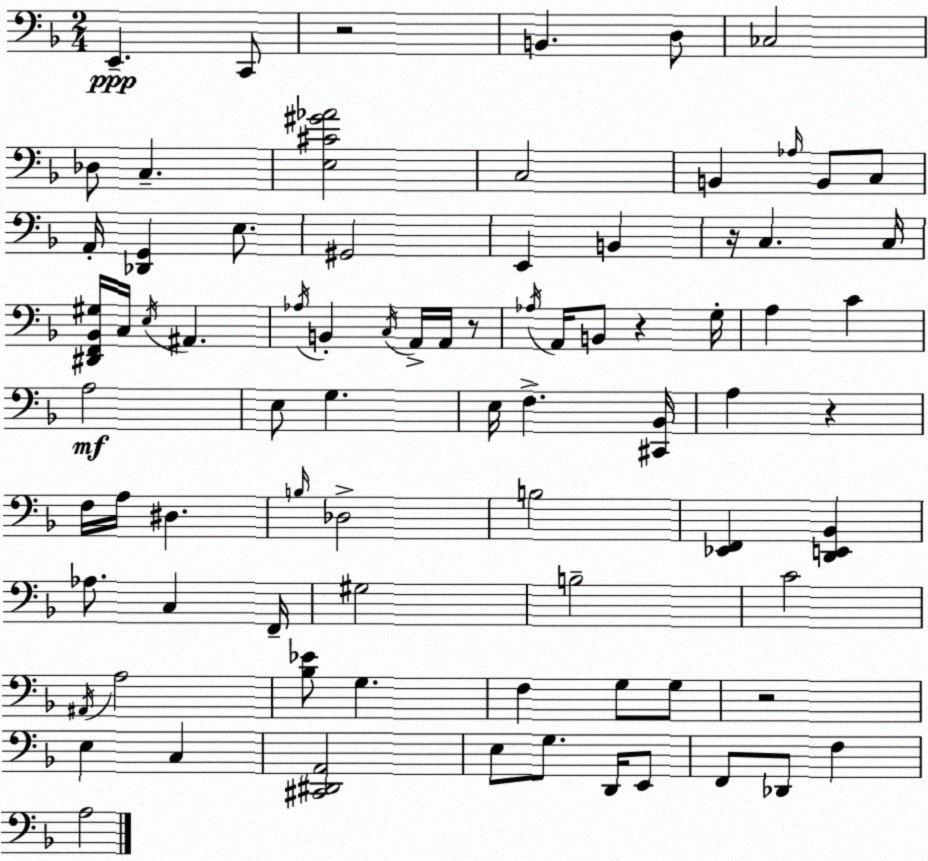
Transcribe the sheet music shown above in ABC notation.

X:1
T:
M:2/4
L:1/8
K:Dm clef=bass
!ppp!!tenuto!E,,3 C,, | z4 | =B,,3 D, | _C,4 |
_D, !tenuto!C,3 | [E,^C^G_A]4 | C,4 | =B,,2 {_A,/2} =B,, C, |
.A,,/2 [_D,,G,,]2 E,3/2 | ^G,,4 | E,,2 =B,,2 | z/2 C,3 C,/2 |
[^D,,F,,B,,^G,]/2 C,/2 {/E,/2} ^A,,3 | {/_A,/2} .=B,,2 {/C,/2} !accent!=A,,/2 =A,,/2 z | {/_A,/2} =A,,/2 =B,, z2 .G,/2 | A,2 C2 |
!mf!A,4 | E, G,3 | E,/2 !accent!F,3 [^C,,B,,]/2 | A,2 z2 |
F,/2 A,/2 ^D,3 | {=B,/2} !accent!_D,4 | =B,4 | [_E,,F,,]2 [D,,=E,,B,,]2 |
_A,3/2 C,2 !tenuto!F,,/2 | ^G,4 | !tenuto!=B,4 | C4 |
{/^A,,/2} =A,4 | [B,_E] G,3 | F,2 G, G, | z4 |
E,2 C,2 | [^C,,^D,,A,,]4 | E, G,3/2 D,,/2 E,, | F,, _D,, F,2 |
A,4 |]